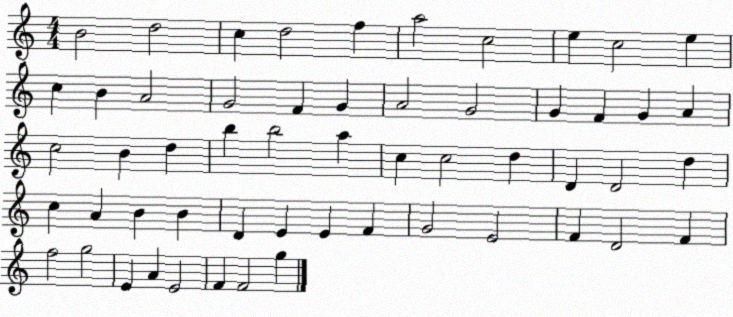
X:1
T:
M:4/4
L:1/8
K:C
B4 d4 | c2 d4 f2 | a4 c4 | e2 c4 e2 |
c2 B2 A4 | G4 F2 G2 | A4 G4 | G2 F2 G2 A2 |
c4 B2 d2 | b2 b4 a2 | c2 c4 d2 | D2 D4 d2 |
c2 A2 B2 B2 | D2 E2 E2 F2 | G4 E4 | F2 D4 F2 |
f4 g4 | E2 A2 E4 | F2 F4 g2 |]